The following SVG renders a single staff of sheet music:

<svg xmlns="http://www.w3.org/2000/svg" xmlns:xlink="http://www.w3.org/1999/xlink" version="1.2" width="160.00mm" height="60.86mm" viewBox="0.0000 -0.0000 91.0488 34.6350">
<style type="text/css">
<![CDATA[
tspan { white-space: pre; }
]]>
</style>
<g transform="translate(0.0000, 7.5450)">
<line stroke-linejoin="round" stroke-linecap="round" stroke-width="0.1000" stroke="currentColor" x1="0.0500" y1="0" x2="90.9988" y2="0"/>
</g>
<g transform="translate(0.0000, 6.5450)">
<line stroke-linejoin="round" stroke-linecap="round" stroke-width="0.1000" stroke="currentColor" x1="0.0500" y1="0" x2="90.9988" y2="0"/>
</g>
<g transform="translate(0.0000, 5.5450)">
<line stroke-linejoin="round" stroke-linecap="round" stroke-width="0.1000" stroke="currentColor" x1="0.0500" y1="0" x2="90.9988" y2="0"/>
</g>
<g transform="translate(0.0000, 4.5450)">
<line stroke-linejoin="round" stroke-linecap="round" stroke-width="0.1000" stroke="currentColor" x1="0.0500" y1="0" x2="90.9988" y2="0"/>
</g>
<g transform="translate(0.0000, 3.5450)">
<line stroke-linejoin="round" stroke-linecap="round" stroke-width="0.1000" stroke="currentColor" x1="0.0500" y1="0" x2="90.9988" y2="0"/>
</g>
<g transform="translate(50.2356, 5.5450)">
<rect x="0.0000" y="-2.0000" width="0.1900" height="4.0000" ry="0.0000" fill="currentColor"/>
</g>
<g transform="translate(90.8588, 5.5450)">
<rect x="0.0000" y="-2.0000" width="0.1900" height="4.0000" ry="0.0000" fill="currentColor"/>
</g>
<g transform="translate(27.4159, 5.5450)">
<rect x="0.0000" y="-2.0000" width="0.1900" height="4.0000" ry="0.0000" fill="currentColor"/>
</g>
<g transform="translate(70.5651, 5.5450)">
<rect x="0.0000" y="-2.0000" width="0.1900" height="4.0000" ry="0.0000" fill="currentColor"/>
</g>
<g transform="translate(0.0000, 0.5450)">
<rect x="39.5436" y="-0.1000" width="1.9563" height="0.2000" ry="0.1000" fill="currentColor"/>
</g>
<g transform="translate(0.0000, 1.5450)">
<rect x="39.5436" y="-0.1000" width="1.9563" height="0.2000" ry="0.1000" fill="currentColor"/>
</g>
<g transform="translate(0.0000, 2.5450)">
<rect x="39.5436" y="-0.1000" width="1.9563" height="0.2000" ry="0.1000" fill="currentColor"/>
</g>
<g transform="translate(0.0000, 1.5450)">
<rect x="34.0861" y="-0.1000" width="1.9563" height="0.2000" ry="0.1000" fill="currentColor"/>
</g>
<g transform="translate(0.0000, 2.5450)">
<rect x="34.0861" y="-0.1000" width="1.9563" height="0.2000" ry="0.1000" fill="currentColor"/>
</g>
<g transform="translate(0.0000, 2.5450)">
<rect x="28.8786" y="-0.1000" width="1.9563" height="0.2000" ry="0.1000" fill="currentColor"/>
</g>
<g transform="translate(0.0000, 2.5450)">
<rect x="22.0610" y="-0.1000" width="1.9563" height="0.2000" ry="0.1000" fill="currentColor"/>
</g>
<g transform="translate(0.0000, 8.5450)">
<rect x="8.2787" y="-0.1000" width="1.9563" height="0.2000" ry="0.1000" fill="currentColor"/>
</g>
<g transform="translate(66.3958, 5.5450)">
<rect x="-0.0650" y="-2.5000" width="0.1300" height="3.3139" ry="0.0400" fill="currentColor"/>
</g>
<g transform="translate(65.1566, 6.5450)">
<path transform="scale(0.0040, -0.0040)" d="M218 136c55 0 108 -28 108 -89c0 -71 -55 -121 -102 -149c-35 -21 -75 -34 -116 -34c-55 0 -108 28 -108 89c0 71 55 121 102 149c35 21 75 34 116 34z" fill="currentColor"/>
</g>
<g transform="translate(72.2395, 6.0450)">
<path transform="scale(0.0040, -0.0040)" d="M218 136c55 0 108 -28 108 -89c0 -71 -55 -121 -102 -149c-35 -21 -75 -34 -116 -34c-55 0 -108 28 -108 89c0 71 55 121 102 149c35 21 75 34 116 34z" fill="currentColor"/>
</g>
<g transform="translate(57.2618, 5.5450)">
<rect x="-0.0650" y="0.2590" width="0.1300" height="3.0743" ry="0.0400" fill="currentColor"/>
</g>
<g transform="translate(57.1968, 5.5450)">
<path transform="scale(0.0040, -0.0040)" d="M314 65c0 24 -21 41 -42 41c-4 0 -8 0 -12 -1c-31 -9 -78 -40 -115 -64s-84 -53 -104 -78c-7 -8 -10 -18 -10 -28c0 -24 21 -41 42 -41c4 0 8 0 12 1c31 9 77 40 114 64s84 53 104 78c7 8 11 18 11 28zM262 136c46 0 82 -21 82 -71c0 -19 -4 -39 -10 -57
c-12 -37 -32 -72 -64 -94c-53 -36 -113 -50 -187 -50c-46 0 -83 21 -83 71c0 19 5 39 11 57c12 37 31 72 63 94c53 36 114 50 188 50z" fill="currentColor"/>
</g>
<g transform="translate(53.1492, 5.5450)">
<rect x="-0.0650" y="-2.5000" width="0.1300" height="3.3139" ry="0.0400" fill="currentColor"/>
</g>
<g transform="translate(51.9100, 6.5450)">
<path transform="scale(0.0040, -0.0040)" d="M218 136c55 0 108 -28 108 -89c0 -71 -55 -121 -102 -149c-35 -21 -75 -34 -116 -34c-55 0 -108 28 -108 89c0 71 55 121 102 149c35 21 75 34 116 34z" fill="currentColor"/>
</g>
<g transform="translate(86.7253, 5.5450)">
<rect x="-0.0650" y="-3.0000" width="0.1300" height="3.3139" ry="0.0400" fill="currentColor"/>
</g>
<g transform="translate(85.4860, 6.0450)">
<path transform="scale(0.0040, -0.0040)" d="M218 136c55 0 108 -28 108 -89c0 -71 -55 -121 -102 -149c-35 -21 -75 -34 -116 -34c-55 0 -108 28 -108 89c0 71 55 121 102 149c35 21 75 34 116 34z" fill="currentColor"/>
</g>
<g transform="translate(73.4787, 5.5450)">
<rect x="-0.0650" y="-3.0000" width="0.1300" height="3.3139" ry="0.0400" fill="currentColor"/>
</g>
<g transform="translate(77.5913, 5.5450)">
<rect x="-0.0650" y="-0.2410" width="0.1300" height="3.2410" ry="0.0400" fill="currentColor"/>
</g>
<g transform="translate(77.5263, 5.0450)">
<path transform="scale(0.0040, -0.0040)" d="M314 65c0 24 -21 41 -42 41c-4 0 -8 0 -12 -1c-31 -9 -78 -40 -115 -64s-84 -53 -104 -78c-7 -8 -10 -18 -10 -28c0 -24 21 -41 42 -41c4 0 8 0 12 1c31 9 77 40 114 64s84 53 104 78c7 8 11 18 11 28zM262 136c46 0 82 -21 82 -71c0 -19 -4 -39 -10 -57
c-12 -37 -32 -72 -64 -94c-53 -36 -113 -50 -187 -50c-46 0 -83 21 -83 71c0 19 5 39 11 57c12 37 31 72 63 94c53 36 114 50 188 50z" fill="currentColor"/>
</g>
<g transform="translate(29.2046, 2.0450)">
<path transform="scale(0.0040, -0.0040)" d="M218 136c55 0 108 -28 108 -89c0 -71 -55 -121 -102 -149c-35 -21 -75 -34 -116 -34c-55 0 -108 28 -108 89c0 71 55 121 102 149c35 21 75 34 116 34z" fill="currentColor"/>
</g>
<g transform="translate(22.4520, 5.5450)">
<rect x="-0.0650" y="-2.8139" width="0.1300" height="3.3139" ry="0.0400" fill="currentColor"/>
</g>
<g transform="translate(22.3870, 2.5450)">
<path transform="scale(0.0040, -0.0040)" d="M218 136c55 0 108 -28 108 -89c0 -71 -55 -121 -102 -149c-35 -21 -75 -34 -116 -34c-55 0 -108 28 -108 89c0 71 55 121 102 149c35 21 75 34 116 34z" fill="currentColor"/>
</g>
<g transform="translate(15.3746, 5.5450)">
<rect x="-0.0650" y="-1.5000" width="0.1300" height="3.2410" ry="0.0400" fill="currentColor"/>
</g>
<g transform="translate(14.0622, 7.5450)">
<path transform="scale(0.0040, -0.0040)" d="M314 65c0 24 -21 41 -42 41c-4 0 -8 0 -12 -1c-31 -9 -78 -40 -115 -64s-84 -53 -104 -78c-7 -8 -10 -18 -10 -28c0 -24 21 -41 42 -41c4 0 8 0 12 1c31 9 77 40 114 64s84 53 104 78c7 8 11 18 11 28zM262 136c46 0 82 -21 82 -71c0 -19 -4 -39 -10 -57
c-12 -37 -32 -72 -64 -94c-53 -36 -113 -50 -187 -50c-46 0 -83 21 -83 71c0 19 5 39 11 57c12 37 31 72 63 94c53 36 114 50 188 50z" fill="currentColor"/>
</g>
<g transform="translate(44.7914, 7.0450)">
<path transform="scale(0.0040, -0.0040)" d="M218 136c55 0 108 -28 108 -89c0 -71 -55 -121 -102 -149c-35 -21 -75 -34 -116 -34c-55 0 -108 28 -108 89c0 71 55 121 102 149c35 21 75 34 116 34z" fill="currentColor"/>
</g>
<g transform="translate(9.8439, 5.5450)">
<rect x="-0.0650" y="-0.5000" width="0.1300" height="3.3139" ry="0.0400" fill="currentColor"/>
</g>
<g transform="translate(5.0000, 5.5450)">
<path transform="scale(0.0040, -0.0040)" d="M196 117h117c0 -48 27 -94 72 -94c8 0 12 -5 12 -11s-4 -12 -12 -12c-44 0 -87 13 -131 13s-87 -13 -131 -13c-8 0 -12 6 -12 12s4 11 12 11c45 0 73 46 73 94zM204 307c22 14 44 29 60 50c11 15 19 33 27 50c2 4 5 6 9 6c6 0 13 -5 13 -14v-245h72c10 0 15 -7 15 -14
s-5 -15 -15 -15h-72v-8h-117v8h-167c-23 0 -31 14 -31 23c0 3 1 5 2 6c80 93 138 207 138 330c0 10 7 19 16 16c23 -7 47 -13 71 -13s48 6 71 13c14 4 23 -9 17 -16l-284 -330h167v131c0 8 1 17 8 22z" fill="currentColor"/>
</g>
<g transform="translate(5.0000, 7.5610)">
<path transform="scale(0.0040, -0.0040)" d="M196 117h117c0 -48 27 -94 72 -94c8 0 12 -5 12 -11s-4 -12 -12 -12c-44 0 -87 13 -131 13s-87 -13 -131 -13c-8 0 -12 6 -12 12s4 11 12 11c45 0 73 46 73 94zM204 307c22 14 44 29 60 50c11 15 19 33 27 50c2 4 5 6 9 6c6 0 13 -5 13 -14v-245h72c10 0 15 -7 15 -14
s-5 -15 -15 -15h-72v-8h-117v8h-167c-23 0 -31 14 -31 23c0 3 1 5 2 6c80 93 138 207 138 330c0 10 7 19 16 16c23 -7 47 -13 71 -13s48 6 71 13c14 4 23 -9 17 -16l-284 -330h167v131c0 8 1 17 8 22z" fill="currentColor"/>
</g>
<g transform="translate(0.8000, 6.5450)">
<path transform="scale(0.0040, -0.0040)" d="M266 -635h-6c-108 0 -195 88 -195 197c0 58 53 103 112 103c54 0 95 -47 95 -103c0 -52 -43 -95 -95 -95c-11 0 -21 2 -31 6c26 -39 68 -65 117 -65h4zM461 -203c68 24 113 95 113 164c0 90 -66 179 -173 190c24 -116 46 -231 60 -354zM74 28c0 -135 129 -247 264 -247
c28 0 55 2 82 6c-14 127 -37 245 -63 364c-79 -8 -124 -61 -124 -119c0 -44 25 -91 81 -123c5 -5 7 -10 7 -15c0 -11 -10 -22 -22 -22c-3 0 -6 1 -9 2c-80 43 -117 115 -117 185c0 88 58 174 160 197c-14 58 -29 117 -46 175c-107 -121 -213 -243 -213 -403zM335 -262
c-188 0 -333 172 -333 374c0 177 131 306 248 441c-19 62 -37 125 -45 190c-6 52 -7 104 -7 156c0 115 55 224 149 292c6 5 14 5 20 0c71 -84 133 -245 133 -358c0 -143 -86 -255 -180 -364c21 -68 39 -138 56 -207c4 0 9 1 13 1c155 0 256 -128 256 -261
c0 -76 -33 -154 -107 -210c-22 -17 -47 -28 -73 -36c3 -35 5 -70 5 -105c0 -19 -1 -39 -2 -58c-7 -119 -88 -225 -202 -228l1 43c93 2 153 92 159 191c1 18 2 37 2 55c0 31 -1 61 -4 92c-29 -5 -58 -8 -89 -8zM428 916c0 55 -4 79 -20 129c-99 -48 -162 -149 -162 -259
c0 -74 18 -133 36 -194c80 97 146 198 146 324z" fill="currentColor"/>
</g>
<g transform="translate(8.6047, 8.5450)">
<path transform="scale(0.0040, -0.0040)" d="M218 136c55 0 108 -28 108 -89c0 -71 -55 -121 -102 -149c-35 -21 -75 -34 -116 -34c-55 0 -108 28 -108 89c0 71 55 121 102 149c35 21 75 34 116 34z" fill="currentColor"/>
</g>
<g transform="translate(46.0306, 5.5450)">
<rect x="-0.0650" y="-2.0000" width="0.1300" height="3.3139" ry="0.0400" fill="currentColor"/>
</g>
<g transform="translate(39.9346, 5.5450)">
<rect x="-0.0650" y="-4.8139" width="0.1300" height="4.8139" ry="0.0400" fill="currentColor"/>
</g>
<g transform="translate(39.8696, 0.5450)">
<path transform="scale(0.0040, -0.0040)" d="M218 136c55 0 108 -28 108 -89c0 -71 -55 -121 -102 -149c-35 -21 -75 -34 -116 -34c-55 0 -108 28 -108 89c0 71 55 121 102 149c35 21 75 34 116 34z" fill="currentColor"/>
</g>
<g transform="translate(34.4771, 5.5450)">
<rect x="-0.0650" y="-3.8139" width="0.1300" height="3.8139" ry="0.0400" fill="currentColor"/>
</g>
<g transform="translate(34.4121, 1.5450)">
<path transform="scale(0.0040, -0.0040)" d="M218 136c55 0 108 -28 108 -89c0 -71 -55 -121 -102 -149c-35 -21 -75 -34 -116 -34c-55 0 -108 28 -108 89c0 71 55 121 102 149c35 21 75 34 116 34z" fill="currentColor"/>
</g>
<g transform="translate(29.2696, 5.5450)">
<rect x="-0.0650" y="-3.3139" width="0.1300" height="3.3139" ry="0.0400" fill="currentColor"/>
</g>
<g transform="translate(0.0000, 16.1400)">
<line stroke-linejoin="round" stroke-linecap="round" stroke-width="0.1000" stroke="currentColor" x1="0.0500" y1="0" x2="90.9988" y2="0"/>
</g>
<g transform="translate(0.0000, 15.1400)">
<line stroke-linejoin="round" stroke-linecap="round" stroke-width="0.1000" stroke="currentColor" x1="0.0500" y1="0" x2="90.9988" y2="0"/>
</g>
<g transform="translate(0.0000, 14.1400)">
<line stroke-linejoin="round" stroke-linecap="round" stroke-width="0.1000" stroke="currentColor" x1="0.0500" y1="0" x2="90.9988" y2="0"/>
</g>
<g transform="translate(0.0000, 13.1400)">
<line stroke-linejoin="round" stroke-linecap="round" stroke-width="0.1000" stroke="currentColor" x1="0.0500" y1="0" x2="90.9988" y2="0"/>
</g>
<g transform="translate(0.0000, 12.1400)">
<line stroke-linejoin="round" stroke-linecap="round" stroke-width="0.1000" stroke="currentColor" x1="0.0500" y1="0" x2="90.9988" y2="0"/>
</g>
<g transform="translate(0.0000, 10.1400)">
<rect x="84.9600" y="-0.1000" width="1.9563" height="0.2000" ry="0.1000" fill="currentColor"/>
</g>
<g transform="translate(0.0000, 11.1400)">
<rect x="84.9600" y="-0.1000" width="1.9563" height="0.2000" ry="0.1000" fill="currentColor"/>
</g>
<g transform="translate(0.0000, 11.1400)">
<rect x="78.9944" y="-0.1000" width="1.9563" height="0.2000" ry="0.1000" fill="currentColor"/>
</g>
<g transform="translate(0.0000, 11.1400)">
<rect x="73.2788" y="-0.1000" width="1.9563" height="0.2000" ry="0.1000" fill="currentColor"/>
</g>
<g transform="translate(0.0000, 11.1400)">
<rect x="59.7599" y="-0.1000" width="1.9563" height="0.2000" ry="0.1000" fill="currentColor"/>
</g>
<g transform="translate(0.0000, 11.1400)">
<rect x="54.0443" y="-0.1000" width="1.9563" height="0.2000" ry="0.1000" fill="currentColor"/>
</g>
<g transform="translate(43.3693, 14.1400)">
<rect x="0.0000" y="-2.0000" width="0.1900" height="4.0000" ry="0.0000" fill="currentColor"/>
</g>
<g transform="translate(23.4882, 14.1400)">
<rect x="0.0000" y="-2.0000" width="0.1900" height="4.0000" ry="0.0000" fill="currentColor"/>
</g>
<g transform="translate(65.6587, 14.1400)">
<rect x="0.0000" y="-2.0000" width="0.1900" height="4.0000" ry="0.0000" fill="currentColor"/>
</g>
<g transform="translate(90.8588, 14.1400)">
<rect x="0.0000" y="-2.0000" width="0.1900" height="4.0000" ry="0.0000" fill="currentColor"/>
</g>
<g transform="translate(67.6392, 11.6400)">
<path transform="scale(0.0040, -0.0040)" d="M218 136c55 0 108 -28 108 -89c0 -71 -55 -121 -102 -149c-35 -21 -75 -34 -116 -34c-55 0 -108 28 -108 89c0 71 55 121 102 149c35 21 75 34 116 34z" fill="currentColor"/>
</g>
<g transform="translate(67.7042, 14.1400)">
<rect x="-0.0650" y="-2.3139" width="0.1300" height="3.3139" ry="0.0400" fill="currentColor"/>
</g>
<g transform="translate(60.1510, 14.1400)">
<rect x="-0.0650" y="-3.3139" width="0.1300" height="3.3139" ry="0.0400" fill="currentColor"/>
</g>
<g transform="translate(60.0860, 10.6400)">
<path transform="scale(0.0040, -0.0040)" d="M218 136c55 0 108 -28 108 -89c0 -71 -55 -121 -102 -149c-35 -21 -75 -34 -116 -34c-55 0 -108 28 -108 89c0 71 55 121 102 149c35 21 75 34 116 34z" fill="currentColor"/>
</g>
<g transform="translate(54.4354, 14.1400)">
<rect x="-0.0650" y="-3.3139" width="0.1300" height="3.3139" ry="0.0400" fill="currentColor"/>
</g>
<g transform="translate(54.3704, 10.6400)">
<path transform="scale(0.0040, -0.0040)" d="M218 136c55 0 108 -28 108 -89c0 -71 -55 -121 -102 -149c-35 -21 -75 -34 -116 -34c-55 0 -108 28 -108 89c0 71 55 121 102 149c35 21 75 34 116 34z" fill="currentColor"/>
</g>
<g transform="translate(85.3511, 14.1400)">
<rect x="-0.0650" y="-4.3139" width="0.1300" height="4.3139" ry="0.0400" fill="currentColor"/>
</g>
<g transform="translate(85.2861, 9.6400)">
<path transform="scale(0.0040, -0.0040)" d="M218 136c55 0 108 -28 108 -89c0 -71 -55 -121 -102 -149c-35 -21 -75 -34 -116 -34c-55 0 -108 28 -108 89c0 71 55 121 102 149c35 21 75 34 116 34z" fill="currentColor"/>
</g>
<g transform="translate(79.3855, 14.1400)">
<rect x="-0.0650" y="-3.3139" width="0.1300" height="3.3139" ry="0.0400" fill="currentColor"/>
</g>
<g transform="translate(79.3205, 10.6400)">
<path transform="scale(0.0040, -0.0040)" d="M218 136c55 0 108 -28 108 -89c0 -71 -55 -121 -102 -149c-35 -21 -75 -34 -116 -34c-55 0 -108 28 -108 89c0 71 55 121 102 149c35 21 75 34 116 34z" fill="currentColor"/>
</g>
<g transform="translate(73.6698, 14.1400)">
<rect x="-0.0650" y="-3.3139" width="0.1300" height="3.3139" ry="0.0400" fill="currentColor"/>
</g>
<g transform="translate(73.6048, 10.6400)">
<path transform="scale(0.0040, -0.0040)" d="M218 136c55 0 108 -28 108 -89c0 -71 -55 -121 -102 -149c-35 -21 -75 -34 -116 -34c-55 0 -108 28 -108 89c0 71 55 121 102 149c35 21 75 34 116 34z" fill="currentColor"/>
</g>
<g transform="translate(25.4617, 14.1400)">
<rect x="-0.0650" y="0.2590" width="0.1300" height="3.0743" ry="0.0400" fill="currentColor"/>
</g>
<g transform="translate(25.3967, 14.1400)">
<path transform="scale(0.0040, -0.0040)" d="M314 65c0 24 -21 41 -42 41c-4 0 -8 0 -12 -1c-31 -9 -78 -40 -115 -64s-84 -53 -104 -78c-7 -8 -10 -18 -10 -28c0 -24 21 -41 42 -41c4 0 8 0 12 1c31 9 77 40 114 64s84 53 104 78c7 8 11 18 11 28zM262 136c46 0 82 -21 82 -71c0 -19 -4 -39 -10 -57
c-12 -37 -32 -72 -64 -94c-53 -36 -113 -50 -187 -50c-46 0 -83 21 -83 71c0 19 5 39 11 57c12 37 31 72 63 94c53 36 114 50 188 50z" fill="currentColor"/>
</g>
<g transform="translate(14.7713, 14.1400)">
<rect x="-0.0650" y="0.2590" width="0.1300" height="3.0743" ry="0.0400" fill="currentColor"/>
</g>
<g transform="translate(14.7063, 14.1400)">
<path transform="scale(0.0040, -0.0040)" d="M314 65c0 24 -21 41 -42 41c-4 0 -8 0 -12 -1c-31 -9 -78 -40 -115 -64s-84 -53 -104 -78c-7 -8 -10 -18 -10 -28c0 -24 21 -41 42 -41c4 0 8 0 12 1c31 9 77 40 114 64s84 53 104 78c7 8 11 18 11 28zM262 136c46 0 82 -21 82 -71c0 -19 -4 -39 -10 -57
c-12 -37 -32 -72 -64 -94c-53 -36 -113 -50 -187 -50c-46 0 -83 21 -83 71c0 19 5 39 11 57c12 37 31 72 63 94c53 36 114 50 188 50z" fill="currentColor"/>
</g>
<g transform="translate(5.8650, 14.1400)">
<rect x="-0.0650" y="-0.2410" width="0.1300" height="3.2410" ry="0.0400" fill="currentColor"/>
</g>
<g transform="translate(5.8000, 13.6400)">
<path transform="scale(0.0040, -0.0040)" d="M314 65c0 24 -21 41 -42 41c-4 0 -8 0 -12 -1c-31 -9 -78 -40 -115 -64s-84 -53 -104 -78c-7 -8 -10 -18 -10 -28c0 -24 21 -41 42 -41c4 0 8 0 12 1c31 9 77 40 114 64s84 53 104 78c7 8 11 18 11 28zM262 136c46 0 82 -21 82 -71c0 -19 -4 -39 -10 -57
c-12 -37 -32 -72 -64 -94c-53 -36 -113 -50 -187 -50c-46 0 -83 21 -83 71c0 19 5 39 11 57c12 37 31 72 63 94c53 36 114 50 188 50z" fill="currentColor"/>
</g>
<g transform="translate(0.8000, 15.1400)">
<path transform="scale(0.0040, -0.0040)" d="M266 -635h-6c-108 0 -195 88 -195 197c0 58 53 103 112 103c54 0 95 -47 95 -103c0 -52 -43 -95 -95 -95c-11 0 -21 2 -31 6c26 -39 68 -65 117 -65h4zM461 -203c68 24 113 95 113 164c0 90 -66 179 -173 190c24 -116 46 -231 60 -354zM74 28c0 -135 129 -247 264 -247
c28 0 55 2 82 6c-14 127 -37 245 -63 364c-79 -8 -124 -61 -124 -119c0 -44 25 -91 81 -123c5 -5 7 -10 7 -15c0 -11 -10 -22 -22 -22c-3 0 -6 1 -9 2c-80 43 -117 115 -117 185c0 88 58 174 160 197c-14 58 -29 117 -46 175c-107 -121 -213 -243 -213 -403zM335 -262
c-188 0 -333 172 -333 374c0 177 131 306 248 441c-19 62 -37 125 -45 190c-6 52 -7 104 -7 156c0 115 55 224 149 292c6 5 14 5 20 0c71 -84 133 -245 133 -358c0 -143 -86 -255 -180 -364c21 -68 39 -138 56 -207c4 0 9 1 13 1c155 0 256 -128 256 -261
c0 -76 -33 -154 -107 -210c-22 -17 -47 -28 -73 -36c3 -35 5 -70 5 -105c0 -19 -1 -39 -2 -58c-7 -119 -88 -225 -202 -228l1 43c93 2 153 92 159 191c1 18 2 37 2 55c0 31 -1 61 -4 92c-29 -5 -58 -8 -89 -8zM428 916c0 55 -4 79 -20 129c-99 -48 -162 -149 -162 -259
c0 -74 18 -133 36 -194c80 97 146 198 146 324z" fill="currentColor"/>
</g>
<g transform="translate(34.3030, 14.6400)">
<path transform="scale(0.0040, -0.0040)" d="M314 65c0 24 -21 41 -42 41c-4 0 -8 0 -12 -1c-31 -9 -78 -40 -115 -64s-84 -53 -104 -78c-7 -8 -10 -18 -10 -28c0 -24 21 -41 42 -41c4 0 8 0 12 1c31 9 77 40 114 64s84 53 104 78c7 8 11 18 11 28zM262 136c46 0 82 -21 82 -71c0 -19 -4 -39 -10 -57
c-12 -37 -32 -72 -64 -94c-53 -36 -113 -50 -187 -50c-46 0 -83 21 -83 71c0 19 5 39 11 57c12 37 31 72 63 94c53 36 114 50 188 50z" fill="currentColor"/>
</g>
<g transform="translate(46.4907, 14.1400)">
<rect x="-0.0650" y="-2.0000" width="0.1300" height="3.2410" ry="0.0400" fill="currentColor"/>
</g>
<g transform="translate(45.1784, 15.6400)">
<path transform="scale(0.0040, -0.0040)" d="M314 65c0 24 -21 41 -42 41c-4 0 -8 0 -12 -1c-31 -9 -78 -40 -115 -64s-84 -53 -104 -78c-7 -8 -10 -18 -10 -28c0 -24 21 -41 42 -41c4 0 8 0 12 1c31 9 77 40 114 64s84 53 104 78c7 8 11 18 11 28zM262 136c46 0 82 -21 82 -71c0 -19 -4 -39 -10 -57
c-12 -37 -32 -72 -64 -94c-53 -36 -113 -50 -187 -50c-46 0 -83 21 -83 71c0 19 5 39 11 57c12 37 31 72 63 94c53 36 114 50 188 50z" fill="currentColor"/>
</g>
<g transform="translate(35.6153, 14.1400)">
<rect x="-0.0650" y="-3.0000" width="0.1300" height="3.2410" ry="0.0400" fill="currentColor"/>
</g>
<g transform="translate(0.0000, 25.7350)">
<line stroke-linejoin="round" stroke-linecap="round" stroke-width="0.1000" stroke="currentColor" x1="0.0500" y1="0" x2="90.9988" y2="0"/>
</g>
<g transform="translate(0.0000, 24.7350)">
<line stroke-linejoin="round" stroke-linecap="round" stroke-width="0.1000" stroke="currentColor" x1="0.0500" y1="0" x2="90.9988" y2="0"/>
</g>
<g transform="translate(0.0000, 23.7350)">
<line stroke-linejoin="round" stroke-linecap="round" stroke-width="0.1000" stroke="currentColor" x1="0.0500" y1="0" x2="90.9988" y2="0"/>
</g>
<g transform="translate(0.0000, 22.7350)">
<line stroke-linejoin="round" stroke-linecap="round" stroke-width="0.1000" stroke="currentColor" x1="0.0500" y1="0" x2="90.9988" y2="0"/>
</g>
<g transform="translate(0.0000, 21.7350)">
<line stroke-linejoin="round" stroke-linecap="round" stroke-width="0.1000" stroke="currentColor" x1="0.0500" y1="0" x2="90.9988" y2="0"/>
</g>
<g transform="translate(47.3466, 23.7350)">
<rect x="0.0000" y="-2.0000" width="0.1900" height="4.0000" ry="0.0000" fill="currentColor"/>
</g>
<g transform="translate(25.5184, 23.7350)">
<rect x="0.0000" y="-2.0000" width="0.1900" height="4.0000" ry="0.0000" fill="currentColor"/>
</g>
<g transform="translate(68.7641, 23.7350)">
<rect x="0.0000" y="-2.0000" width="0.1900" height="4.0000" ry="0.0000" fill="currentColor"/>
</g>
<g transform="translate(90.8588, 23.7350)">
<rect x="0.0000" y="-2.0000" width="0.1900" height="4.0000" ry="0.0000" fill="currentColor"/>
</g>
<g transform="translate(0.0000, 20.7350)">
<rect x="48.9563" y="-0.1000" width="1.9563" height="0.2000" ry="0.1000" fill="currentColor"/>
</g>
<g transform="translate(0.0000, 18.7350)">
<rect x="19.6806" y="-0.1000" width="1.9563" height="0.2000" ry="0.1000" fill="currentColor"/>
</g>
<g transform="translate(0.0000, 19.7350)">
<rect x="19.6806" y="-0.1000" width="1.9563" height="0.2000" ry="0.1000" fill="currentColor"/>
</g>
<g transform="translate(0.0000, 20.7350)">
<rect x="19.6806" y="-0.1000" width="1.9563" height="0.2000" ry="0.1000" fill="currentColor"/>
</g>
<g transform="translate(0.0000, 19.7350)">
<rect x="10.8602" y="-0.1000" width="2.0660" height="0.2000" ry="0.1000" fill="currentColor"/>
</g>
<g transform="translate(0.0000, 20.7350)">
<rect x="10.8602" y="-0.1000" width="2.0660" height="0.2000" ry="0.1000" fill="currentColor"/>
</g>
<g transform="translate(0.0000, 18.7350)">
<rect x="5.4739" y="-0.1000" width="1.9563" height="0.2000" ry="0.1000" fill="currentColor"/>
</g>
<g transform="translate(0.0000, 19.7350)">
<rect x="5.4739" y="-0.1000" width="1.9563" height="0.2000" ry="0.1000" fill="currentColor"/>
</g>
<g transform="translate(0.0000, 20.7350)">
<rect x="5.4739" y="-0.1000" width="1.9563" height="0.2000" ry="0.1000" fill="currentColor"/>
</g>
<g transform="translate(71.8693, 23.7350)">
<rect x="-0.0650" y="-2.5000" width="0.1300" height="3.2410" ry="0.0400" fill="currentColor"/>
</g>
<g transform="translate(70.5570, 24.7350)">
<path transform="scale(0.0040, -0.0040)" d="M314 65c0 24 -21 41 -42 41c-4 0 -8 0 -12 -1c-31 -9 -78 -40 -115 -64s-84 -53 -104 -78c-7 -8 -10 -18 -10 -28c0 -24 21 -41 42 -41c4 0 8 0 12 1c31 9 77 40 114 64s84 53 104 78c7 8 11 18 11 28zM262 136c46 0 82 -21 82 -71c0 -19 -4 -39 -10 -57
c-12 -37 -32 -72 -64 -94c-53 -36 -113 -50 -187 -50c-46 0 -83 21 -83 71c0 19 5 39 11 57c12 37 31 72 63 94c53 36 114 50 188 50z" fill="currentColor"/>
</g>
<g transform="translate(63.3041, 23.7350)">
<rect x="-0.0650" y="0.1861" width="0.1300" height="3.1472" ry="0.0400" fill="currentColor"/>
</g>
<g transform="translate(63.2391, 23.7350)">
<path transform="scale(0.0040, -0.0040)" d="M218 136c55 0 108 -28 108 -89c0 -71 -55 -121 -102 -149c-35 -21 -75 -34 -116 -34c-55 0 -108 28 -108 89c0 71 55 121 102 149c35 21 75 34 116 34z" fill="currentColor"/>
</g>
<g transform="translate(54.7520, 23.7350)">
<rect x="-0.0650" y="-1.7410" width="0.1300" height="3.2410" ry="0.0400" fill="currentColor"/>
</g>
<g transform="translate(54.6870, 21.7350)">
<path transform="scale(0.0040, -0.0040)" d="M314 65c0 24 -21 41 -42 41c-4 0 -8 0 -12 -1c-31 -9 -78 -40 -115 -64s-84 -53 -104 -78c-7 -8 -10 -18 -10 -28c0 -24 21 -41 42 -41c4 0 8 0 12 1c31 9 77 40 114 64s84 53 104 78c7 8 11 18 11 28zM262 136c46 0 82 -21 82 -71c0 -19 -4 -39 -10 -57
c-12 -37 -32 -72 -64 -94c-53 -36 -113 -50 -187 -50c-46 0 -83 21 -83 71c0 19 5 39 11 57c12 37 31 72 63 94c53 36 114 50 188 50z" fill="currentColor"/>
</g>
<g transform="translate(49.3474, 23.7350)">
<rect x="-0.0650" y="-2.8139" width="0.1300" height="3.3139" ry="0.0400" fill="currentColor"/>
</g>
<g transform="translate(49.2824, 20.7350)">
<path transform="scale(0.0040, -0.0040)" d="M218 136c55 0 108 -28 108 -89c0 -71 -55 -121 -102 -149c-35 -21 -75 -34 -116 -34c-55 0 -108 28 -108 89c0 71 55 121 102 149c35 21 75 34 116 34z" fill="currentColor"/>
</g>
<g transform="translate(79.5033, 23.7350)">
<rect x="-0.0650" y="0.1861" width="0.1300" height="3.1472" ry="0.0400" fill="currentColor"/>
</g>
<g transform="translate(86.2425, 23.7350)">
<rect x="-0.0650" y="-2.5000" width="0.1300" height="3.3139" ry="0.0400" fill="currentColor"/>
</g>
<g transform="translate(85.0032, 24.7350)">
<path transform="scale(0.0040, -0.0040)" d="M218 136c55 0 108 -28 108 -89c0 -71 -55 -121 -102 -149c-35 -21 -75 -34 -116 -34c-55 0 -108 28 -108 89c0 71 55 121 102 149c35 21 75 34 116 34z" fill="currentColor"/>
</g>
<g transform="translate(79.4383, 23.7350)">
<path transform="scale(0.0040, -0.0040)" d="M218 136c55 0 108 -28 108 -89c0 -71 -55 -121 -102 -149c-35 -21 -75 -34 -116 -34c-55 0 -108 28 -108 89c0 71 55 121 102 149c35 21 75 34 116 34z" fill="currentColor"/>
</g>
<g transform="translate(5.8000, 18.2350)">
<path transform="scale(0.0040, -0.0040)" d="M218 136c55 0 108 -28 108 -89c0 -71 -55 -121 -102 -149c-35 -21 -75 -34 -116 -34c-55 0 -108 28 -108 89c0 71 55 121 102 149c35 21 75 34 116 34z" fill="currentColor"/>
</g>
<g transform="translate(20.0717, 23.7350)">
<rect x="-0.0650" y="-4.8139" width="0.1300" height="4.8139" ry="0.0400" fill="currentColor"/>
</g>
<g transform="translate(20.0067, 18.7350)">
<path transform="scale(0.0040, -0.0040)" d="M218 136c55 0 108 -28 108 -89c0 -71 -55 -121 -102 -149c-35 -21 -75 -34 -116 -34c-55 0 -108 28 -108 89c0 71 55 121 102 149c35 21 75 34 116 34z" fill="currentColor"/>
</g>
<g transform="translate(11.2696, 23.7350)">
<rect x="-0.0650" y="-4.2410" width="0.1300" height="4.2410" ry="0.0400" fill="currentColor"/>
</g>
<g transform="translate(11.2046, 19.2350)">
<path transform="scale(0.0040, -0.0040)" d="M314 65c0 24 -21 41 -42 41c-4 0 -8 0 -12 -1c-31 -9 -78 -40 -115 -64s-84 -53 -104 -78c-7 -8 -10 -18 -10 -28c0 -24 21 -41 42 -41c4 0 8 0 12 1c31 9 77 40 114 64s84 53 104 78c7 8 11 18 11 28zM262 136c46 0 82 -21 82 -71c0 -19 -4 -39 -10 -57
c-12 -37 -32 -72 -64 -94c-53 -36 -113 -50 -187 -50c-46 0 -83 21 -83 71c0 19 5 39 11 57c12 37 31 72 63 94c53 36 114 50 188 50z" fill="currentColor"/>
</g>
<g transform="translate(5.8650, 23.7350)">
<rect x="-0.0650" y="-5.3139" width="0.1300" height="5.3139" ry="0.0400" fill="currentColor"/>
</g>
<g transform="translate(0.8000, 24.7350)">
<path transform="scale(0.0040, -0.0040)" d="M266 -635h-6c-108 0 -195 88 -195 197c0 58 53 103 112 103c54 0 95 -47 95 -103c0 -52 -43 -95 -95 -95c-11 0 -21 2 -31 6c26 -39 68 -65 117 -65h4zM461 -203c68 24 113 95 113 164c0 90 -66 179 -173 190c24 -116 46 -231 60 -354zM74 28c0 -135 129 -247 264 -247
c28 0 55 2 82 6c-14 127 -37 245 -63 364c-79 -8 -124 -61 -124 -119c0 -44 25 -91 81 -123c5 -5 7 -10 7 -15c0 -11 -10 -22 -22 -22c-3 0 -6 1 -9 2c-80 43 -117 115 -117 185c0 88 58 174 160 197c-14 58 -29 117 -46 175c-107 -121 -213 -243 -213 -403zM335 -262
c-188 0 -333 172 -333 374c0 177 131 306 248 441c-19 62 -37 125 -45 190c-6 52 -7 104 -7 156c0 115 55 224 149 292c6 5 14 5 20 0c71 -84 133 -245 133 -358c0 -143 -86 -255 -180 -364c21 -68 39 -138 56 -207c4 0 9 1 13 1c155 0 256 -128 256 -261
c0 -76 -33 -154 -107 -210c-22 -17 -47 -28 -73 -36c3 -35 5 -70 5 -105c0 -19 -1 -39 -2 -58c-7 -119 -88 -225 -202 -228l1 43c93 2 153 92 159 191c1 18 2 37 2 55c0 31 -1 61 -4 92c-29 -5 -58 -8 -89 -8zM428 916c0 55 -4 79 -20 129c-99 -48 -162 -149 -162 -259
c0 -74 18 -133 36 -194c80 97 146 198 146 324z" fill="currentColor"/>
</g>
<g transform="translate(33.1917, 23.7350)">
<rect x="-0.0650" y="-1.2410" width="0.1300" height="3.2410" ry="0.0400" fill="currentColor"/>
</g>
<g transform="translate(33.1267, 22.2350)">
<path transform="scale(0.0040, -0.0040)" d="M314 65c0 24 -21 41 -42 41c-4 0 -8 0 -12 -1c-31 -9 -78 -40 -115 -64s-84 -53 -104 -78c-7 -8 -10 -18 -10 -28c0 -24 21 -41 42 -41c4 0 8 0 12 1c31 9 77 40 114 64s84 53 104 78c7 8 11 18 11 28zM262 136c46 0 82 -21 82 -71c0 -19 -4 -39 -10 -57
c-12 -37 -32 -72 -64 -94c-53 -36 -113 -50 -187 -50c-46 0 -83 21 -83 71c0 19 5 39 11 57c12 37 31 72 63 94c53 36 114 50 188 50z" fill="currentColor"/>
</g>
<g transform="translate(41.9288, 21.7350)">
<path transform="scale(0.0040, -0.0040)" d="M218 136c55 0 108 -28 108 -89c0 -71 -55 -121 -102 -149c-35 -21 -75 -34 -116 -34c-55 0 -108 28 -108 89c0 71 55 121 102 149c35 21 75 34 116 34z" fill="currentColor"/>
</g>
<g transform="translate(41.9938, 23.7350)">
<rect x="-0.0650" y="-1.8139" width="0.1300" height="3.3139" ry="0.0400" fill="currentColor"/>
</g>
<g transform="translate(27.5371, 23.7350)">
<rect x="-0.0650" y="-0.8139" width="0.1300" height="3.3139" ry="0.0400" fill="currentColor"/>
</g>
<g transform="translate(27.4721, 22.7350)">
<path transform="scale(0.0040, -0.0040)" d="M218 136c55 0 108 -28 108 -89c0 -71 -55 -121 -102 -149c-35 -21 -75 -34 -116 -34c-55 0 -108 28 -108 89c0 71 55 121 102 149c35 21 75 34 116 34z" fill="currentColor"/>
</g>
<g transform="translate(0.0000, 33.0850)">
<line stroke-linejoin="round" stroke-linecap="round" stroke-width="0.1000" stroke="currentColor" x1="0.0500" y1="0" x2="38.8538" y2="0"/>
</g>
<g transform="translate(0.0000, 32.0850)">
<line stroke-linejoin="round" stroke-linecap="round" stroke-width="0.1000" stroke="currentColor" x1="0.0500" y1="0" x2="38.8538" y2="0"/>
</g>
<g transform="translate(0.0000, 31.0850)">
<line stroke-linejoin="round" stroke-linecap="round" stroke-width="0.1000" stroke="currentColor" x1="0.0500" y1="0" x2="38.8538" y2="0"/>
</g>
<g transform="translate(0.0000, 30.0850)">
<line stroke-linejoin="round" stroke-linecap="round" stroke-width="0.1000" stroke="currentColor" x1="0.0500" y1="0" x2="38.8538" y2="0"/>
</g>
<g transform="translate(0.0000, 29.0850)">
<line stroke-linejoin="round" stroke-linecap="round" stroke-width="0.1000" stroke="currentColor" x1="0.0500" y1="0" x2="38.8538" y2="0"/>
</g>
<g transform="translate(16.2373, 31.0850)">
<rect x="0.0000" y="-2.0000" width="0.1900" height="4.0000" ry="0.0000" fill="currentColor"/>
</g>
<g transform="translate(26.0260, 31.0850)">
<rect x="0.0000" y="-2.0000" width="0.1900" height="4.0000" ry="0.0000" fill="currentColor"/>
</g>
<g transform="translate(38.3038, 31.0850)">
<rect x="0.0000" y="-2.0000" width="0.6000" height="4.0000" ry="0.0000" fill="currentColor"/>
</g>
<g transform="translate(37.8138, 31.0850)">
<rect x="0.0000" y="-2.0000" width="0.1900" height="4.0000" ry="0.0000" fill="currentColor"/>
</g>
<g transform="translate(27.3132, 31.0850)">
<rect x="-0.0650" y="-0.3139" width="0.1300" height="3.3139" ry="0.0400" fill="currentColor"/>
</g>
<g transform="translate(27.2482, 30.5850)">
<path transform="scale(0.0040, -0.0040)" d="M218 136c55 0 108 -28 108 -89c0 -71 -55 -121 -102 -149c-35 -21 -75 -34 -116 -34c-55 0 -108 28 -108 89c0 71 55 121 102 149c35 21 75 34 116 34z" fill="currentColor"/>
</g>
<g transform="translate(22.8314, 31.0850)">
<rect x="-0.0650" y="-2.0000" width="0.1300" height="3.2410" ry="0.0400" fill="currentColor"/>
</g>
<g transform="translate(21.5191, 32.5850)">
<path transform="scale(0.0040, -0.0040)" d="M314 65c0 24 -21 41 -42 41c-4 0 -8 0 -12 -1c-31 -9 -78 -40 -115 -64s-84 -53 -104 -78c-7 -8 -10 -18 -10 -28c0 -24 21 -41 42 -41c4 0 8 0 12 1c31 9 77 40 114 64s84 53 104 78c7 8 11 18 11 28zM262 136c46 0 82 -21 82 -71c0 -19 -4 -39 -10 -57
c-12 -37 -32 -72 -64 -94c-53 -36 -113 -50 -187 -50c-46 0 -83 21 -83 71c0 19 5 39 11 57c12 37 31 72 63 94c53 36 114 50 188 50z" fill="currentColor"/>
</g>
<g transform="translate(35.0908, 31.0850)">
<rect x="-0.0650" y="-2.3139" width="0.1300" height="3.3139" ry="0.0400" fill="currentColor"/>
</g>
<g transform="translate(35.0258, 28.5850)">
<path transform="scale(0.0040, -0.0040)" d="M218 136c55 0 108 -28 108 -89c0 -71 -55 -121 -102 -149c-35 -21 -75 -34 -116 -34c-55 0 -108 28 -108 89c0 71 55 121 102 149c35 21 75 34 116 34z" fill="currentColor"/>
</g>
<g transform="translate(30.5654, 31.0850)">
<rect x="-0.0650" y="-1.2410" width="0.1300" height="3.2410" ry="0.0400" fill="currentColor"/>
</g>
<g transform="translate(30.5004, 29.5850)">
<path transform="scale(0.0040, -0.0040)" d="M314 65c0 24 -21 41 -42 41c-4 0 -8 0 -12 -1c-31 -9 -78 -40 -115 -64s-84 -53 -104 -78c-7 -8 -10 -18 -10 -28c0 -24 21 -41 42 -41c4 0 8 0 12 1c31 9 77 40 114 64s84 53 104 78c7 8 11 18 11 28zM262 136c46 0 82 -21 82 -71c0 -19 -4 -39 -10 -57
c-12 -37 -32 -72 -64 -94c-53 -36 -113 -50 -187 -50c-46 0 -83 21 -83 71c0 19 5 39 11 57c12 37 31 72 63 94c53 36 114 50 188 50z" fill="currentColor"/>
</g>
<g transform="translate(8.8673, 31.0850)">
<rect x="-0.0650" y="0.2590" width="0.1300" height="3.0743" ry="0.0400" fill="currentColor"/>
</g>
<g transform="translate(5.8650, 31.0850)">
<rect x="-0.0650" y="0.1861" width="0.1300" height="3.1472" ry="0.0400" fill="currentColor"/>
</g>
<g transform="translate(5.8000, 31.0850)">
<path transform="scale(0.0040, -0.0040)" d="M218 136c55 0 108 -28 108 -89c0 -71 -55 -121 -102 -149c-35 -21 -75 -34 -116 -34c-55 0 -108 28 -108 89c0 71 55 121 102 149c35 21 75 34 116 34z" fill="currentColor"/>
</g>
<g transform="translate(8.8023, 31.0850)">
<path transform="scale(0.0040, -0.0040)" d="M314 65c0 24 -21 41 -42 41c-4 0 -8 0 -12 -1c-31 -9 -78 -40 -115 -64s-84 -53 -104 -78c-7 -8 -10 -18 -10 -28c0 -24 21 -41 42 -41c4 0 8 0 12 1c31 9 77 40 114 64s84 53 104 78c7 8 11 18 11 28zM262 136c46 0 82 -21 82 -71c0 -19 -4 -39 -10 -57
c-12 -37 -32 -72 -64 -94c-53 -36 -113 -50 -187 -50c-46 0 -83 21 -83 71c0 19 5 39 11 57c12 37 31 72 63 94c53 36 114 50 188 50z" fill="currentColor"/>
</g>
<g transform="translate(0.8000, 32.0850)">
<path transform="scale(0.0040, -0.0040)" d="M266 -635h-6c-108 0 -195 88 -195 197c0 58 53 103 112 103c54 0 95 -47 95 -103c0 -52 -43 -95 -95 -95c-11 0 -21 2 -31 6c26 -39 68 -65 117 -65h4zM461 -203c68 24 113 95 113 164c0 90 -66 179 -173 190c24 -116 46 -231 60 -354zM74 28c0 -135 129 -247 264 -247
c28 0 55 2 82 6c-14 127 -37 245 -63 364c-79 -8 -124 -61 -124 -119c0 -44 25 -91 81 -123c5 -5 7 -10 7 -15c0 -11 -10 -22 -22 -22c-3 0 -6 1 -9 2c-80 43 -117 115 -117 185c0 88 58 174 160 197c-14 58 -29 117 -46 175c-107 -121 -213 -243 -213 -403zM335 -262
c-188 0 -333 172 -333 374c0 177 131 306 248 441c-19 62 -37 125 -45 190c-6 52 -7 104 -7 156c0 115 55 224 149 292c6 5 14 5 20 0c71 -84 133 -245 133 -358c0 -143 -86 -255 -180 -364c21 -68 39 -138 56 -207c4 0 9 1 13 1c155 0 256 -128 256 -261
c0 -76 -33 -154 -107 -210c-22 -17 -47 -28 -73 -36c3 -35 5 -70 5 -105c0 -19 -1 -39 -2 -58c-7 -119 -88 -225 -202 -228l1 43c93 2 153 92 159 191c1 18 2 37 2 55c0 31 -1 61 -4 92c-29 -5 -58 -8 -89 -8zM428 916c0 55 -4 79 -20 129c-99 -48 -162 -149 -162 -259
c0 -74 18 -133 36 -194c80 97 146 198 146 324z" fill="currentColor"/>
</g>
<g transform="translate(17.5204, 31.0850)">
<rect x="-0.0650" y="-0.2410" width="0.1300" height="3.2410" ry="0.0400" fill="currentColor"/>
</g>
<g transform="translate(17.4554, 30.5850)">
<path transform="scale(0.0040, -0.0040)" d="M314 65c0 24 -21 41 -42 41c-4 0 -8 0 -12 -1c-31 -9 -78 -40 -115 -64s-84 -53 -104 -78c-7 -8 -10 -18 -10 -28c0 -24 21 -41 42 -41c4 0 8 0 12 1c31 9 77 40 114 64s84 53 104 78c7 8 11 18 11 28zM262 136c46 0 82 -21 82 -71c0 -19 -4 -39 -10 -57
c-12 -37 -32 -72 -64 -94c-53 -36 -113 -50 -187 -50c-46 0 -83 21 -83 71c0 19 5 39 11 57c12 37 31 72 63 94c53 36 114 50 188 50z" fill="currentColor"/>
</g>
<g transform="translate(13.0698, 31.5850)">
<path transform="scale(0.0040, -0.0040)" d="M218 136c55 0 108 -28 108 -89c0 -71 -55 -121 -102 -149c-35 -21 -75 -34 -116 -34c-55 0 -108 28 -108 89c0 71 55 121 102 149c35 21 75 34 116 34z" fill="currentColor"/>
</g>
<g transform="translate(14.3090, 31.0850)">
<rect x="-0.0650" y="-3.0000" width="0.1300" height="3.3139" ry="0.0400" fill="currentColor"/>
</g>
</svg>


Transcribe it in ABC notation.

X:1
T:
M:4/4
L:1/8
K:C
C2 E4 a2 | b2 c'2 e'2 F2 | G2 B4 G2 | A2 c4 A2 |
c4 B4 | B4 A4 | F4 b2 b2 | g2 b2 b2 d'2 |
f'2 d'4 e'2 | d2 e4 f2 | a2 f4 B2 | G4 B2 G2 |
B2 B4 A2 | c4 F4 | c2 e4 g2 |]